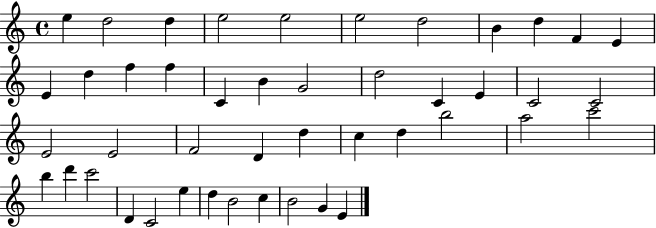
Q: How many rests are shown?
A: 0